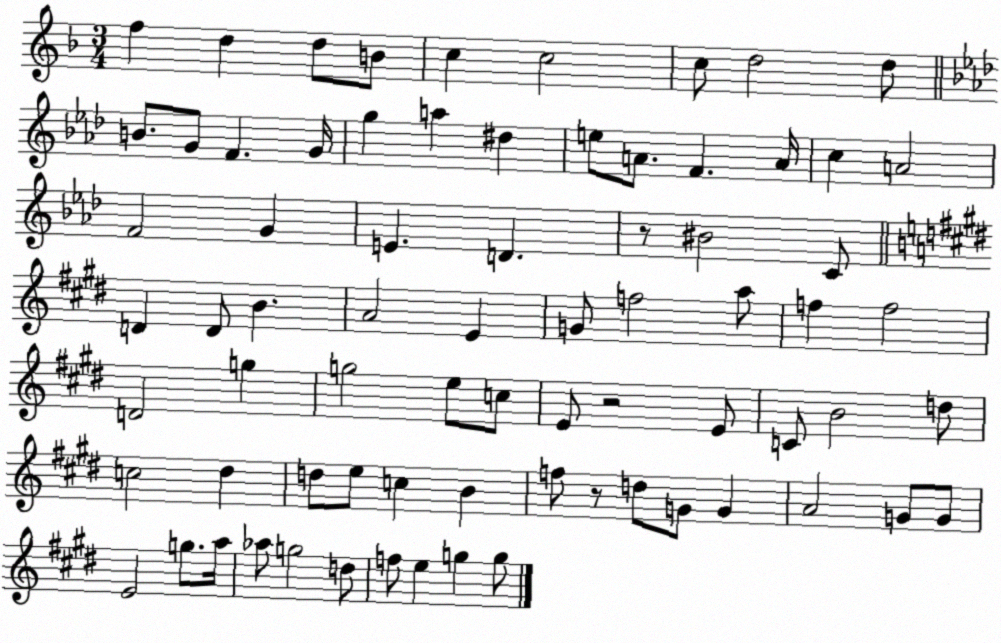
X:1
T:
M:3/4
L:1/8
K:F
f2 d2 d =B | c2 c4 | c d4 d ||
K:Ab
=B3/2 G F3 G/2 | g2 =a2 ^d2 | =e =A3/2 F3 =A/2 | c2 =A4 |
F4 G2 | =E3 =D3 | z ^B4 C ||
K:E
=D2 =D B3 | A4 E2 | =G =f4 a | =f2 =f4 |
=D4 =g2 | =g4 e =c | E z4 E | =C B4 =d |
=c4 d2 | =d e =c2 B2 | =f z =d =G =G2 | A4 =G =G |
E4 =g3/2 a/2 | _a =g4 =d | =f e2 =g2 =g |]